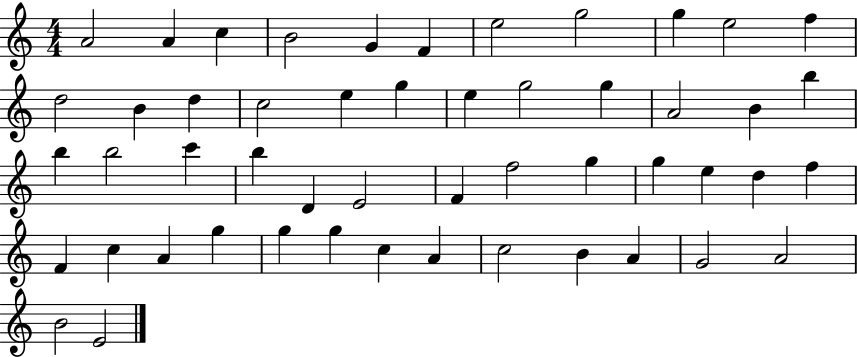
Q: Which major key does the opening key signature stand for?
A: C major